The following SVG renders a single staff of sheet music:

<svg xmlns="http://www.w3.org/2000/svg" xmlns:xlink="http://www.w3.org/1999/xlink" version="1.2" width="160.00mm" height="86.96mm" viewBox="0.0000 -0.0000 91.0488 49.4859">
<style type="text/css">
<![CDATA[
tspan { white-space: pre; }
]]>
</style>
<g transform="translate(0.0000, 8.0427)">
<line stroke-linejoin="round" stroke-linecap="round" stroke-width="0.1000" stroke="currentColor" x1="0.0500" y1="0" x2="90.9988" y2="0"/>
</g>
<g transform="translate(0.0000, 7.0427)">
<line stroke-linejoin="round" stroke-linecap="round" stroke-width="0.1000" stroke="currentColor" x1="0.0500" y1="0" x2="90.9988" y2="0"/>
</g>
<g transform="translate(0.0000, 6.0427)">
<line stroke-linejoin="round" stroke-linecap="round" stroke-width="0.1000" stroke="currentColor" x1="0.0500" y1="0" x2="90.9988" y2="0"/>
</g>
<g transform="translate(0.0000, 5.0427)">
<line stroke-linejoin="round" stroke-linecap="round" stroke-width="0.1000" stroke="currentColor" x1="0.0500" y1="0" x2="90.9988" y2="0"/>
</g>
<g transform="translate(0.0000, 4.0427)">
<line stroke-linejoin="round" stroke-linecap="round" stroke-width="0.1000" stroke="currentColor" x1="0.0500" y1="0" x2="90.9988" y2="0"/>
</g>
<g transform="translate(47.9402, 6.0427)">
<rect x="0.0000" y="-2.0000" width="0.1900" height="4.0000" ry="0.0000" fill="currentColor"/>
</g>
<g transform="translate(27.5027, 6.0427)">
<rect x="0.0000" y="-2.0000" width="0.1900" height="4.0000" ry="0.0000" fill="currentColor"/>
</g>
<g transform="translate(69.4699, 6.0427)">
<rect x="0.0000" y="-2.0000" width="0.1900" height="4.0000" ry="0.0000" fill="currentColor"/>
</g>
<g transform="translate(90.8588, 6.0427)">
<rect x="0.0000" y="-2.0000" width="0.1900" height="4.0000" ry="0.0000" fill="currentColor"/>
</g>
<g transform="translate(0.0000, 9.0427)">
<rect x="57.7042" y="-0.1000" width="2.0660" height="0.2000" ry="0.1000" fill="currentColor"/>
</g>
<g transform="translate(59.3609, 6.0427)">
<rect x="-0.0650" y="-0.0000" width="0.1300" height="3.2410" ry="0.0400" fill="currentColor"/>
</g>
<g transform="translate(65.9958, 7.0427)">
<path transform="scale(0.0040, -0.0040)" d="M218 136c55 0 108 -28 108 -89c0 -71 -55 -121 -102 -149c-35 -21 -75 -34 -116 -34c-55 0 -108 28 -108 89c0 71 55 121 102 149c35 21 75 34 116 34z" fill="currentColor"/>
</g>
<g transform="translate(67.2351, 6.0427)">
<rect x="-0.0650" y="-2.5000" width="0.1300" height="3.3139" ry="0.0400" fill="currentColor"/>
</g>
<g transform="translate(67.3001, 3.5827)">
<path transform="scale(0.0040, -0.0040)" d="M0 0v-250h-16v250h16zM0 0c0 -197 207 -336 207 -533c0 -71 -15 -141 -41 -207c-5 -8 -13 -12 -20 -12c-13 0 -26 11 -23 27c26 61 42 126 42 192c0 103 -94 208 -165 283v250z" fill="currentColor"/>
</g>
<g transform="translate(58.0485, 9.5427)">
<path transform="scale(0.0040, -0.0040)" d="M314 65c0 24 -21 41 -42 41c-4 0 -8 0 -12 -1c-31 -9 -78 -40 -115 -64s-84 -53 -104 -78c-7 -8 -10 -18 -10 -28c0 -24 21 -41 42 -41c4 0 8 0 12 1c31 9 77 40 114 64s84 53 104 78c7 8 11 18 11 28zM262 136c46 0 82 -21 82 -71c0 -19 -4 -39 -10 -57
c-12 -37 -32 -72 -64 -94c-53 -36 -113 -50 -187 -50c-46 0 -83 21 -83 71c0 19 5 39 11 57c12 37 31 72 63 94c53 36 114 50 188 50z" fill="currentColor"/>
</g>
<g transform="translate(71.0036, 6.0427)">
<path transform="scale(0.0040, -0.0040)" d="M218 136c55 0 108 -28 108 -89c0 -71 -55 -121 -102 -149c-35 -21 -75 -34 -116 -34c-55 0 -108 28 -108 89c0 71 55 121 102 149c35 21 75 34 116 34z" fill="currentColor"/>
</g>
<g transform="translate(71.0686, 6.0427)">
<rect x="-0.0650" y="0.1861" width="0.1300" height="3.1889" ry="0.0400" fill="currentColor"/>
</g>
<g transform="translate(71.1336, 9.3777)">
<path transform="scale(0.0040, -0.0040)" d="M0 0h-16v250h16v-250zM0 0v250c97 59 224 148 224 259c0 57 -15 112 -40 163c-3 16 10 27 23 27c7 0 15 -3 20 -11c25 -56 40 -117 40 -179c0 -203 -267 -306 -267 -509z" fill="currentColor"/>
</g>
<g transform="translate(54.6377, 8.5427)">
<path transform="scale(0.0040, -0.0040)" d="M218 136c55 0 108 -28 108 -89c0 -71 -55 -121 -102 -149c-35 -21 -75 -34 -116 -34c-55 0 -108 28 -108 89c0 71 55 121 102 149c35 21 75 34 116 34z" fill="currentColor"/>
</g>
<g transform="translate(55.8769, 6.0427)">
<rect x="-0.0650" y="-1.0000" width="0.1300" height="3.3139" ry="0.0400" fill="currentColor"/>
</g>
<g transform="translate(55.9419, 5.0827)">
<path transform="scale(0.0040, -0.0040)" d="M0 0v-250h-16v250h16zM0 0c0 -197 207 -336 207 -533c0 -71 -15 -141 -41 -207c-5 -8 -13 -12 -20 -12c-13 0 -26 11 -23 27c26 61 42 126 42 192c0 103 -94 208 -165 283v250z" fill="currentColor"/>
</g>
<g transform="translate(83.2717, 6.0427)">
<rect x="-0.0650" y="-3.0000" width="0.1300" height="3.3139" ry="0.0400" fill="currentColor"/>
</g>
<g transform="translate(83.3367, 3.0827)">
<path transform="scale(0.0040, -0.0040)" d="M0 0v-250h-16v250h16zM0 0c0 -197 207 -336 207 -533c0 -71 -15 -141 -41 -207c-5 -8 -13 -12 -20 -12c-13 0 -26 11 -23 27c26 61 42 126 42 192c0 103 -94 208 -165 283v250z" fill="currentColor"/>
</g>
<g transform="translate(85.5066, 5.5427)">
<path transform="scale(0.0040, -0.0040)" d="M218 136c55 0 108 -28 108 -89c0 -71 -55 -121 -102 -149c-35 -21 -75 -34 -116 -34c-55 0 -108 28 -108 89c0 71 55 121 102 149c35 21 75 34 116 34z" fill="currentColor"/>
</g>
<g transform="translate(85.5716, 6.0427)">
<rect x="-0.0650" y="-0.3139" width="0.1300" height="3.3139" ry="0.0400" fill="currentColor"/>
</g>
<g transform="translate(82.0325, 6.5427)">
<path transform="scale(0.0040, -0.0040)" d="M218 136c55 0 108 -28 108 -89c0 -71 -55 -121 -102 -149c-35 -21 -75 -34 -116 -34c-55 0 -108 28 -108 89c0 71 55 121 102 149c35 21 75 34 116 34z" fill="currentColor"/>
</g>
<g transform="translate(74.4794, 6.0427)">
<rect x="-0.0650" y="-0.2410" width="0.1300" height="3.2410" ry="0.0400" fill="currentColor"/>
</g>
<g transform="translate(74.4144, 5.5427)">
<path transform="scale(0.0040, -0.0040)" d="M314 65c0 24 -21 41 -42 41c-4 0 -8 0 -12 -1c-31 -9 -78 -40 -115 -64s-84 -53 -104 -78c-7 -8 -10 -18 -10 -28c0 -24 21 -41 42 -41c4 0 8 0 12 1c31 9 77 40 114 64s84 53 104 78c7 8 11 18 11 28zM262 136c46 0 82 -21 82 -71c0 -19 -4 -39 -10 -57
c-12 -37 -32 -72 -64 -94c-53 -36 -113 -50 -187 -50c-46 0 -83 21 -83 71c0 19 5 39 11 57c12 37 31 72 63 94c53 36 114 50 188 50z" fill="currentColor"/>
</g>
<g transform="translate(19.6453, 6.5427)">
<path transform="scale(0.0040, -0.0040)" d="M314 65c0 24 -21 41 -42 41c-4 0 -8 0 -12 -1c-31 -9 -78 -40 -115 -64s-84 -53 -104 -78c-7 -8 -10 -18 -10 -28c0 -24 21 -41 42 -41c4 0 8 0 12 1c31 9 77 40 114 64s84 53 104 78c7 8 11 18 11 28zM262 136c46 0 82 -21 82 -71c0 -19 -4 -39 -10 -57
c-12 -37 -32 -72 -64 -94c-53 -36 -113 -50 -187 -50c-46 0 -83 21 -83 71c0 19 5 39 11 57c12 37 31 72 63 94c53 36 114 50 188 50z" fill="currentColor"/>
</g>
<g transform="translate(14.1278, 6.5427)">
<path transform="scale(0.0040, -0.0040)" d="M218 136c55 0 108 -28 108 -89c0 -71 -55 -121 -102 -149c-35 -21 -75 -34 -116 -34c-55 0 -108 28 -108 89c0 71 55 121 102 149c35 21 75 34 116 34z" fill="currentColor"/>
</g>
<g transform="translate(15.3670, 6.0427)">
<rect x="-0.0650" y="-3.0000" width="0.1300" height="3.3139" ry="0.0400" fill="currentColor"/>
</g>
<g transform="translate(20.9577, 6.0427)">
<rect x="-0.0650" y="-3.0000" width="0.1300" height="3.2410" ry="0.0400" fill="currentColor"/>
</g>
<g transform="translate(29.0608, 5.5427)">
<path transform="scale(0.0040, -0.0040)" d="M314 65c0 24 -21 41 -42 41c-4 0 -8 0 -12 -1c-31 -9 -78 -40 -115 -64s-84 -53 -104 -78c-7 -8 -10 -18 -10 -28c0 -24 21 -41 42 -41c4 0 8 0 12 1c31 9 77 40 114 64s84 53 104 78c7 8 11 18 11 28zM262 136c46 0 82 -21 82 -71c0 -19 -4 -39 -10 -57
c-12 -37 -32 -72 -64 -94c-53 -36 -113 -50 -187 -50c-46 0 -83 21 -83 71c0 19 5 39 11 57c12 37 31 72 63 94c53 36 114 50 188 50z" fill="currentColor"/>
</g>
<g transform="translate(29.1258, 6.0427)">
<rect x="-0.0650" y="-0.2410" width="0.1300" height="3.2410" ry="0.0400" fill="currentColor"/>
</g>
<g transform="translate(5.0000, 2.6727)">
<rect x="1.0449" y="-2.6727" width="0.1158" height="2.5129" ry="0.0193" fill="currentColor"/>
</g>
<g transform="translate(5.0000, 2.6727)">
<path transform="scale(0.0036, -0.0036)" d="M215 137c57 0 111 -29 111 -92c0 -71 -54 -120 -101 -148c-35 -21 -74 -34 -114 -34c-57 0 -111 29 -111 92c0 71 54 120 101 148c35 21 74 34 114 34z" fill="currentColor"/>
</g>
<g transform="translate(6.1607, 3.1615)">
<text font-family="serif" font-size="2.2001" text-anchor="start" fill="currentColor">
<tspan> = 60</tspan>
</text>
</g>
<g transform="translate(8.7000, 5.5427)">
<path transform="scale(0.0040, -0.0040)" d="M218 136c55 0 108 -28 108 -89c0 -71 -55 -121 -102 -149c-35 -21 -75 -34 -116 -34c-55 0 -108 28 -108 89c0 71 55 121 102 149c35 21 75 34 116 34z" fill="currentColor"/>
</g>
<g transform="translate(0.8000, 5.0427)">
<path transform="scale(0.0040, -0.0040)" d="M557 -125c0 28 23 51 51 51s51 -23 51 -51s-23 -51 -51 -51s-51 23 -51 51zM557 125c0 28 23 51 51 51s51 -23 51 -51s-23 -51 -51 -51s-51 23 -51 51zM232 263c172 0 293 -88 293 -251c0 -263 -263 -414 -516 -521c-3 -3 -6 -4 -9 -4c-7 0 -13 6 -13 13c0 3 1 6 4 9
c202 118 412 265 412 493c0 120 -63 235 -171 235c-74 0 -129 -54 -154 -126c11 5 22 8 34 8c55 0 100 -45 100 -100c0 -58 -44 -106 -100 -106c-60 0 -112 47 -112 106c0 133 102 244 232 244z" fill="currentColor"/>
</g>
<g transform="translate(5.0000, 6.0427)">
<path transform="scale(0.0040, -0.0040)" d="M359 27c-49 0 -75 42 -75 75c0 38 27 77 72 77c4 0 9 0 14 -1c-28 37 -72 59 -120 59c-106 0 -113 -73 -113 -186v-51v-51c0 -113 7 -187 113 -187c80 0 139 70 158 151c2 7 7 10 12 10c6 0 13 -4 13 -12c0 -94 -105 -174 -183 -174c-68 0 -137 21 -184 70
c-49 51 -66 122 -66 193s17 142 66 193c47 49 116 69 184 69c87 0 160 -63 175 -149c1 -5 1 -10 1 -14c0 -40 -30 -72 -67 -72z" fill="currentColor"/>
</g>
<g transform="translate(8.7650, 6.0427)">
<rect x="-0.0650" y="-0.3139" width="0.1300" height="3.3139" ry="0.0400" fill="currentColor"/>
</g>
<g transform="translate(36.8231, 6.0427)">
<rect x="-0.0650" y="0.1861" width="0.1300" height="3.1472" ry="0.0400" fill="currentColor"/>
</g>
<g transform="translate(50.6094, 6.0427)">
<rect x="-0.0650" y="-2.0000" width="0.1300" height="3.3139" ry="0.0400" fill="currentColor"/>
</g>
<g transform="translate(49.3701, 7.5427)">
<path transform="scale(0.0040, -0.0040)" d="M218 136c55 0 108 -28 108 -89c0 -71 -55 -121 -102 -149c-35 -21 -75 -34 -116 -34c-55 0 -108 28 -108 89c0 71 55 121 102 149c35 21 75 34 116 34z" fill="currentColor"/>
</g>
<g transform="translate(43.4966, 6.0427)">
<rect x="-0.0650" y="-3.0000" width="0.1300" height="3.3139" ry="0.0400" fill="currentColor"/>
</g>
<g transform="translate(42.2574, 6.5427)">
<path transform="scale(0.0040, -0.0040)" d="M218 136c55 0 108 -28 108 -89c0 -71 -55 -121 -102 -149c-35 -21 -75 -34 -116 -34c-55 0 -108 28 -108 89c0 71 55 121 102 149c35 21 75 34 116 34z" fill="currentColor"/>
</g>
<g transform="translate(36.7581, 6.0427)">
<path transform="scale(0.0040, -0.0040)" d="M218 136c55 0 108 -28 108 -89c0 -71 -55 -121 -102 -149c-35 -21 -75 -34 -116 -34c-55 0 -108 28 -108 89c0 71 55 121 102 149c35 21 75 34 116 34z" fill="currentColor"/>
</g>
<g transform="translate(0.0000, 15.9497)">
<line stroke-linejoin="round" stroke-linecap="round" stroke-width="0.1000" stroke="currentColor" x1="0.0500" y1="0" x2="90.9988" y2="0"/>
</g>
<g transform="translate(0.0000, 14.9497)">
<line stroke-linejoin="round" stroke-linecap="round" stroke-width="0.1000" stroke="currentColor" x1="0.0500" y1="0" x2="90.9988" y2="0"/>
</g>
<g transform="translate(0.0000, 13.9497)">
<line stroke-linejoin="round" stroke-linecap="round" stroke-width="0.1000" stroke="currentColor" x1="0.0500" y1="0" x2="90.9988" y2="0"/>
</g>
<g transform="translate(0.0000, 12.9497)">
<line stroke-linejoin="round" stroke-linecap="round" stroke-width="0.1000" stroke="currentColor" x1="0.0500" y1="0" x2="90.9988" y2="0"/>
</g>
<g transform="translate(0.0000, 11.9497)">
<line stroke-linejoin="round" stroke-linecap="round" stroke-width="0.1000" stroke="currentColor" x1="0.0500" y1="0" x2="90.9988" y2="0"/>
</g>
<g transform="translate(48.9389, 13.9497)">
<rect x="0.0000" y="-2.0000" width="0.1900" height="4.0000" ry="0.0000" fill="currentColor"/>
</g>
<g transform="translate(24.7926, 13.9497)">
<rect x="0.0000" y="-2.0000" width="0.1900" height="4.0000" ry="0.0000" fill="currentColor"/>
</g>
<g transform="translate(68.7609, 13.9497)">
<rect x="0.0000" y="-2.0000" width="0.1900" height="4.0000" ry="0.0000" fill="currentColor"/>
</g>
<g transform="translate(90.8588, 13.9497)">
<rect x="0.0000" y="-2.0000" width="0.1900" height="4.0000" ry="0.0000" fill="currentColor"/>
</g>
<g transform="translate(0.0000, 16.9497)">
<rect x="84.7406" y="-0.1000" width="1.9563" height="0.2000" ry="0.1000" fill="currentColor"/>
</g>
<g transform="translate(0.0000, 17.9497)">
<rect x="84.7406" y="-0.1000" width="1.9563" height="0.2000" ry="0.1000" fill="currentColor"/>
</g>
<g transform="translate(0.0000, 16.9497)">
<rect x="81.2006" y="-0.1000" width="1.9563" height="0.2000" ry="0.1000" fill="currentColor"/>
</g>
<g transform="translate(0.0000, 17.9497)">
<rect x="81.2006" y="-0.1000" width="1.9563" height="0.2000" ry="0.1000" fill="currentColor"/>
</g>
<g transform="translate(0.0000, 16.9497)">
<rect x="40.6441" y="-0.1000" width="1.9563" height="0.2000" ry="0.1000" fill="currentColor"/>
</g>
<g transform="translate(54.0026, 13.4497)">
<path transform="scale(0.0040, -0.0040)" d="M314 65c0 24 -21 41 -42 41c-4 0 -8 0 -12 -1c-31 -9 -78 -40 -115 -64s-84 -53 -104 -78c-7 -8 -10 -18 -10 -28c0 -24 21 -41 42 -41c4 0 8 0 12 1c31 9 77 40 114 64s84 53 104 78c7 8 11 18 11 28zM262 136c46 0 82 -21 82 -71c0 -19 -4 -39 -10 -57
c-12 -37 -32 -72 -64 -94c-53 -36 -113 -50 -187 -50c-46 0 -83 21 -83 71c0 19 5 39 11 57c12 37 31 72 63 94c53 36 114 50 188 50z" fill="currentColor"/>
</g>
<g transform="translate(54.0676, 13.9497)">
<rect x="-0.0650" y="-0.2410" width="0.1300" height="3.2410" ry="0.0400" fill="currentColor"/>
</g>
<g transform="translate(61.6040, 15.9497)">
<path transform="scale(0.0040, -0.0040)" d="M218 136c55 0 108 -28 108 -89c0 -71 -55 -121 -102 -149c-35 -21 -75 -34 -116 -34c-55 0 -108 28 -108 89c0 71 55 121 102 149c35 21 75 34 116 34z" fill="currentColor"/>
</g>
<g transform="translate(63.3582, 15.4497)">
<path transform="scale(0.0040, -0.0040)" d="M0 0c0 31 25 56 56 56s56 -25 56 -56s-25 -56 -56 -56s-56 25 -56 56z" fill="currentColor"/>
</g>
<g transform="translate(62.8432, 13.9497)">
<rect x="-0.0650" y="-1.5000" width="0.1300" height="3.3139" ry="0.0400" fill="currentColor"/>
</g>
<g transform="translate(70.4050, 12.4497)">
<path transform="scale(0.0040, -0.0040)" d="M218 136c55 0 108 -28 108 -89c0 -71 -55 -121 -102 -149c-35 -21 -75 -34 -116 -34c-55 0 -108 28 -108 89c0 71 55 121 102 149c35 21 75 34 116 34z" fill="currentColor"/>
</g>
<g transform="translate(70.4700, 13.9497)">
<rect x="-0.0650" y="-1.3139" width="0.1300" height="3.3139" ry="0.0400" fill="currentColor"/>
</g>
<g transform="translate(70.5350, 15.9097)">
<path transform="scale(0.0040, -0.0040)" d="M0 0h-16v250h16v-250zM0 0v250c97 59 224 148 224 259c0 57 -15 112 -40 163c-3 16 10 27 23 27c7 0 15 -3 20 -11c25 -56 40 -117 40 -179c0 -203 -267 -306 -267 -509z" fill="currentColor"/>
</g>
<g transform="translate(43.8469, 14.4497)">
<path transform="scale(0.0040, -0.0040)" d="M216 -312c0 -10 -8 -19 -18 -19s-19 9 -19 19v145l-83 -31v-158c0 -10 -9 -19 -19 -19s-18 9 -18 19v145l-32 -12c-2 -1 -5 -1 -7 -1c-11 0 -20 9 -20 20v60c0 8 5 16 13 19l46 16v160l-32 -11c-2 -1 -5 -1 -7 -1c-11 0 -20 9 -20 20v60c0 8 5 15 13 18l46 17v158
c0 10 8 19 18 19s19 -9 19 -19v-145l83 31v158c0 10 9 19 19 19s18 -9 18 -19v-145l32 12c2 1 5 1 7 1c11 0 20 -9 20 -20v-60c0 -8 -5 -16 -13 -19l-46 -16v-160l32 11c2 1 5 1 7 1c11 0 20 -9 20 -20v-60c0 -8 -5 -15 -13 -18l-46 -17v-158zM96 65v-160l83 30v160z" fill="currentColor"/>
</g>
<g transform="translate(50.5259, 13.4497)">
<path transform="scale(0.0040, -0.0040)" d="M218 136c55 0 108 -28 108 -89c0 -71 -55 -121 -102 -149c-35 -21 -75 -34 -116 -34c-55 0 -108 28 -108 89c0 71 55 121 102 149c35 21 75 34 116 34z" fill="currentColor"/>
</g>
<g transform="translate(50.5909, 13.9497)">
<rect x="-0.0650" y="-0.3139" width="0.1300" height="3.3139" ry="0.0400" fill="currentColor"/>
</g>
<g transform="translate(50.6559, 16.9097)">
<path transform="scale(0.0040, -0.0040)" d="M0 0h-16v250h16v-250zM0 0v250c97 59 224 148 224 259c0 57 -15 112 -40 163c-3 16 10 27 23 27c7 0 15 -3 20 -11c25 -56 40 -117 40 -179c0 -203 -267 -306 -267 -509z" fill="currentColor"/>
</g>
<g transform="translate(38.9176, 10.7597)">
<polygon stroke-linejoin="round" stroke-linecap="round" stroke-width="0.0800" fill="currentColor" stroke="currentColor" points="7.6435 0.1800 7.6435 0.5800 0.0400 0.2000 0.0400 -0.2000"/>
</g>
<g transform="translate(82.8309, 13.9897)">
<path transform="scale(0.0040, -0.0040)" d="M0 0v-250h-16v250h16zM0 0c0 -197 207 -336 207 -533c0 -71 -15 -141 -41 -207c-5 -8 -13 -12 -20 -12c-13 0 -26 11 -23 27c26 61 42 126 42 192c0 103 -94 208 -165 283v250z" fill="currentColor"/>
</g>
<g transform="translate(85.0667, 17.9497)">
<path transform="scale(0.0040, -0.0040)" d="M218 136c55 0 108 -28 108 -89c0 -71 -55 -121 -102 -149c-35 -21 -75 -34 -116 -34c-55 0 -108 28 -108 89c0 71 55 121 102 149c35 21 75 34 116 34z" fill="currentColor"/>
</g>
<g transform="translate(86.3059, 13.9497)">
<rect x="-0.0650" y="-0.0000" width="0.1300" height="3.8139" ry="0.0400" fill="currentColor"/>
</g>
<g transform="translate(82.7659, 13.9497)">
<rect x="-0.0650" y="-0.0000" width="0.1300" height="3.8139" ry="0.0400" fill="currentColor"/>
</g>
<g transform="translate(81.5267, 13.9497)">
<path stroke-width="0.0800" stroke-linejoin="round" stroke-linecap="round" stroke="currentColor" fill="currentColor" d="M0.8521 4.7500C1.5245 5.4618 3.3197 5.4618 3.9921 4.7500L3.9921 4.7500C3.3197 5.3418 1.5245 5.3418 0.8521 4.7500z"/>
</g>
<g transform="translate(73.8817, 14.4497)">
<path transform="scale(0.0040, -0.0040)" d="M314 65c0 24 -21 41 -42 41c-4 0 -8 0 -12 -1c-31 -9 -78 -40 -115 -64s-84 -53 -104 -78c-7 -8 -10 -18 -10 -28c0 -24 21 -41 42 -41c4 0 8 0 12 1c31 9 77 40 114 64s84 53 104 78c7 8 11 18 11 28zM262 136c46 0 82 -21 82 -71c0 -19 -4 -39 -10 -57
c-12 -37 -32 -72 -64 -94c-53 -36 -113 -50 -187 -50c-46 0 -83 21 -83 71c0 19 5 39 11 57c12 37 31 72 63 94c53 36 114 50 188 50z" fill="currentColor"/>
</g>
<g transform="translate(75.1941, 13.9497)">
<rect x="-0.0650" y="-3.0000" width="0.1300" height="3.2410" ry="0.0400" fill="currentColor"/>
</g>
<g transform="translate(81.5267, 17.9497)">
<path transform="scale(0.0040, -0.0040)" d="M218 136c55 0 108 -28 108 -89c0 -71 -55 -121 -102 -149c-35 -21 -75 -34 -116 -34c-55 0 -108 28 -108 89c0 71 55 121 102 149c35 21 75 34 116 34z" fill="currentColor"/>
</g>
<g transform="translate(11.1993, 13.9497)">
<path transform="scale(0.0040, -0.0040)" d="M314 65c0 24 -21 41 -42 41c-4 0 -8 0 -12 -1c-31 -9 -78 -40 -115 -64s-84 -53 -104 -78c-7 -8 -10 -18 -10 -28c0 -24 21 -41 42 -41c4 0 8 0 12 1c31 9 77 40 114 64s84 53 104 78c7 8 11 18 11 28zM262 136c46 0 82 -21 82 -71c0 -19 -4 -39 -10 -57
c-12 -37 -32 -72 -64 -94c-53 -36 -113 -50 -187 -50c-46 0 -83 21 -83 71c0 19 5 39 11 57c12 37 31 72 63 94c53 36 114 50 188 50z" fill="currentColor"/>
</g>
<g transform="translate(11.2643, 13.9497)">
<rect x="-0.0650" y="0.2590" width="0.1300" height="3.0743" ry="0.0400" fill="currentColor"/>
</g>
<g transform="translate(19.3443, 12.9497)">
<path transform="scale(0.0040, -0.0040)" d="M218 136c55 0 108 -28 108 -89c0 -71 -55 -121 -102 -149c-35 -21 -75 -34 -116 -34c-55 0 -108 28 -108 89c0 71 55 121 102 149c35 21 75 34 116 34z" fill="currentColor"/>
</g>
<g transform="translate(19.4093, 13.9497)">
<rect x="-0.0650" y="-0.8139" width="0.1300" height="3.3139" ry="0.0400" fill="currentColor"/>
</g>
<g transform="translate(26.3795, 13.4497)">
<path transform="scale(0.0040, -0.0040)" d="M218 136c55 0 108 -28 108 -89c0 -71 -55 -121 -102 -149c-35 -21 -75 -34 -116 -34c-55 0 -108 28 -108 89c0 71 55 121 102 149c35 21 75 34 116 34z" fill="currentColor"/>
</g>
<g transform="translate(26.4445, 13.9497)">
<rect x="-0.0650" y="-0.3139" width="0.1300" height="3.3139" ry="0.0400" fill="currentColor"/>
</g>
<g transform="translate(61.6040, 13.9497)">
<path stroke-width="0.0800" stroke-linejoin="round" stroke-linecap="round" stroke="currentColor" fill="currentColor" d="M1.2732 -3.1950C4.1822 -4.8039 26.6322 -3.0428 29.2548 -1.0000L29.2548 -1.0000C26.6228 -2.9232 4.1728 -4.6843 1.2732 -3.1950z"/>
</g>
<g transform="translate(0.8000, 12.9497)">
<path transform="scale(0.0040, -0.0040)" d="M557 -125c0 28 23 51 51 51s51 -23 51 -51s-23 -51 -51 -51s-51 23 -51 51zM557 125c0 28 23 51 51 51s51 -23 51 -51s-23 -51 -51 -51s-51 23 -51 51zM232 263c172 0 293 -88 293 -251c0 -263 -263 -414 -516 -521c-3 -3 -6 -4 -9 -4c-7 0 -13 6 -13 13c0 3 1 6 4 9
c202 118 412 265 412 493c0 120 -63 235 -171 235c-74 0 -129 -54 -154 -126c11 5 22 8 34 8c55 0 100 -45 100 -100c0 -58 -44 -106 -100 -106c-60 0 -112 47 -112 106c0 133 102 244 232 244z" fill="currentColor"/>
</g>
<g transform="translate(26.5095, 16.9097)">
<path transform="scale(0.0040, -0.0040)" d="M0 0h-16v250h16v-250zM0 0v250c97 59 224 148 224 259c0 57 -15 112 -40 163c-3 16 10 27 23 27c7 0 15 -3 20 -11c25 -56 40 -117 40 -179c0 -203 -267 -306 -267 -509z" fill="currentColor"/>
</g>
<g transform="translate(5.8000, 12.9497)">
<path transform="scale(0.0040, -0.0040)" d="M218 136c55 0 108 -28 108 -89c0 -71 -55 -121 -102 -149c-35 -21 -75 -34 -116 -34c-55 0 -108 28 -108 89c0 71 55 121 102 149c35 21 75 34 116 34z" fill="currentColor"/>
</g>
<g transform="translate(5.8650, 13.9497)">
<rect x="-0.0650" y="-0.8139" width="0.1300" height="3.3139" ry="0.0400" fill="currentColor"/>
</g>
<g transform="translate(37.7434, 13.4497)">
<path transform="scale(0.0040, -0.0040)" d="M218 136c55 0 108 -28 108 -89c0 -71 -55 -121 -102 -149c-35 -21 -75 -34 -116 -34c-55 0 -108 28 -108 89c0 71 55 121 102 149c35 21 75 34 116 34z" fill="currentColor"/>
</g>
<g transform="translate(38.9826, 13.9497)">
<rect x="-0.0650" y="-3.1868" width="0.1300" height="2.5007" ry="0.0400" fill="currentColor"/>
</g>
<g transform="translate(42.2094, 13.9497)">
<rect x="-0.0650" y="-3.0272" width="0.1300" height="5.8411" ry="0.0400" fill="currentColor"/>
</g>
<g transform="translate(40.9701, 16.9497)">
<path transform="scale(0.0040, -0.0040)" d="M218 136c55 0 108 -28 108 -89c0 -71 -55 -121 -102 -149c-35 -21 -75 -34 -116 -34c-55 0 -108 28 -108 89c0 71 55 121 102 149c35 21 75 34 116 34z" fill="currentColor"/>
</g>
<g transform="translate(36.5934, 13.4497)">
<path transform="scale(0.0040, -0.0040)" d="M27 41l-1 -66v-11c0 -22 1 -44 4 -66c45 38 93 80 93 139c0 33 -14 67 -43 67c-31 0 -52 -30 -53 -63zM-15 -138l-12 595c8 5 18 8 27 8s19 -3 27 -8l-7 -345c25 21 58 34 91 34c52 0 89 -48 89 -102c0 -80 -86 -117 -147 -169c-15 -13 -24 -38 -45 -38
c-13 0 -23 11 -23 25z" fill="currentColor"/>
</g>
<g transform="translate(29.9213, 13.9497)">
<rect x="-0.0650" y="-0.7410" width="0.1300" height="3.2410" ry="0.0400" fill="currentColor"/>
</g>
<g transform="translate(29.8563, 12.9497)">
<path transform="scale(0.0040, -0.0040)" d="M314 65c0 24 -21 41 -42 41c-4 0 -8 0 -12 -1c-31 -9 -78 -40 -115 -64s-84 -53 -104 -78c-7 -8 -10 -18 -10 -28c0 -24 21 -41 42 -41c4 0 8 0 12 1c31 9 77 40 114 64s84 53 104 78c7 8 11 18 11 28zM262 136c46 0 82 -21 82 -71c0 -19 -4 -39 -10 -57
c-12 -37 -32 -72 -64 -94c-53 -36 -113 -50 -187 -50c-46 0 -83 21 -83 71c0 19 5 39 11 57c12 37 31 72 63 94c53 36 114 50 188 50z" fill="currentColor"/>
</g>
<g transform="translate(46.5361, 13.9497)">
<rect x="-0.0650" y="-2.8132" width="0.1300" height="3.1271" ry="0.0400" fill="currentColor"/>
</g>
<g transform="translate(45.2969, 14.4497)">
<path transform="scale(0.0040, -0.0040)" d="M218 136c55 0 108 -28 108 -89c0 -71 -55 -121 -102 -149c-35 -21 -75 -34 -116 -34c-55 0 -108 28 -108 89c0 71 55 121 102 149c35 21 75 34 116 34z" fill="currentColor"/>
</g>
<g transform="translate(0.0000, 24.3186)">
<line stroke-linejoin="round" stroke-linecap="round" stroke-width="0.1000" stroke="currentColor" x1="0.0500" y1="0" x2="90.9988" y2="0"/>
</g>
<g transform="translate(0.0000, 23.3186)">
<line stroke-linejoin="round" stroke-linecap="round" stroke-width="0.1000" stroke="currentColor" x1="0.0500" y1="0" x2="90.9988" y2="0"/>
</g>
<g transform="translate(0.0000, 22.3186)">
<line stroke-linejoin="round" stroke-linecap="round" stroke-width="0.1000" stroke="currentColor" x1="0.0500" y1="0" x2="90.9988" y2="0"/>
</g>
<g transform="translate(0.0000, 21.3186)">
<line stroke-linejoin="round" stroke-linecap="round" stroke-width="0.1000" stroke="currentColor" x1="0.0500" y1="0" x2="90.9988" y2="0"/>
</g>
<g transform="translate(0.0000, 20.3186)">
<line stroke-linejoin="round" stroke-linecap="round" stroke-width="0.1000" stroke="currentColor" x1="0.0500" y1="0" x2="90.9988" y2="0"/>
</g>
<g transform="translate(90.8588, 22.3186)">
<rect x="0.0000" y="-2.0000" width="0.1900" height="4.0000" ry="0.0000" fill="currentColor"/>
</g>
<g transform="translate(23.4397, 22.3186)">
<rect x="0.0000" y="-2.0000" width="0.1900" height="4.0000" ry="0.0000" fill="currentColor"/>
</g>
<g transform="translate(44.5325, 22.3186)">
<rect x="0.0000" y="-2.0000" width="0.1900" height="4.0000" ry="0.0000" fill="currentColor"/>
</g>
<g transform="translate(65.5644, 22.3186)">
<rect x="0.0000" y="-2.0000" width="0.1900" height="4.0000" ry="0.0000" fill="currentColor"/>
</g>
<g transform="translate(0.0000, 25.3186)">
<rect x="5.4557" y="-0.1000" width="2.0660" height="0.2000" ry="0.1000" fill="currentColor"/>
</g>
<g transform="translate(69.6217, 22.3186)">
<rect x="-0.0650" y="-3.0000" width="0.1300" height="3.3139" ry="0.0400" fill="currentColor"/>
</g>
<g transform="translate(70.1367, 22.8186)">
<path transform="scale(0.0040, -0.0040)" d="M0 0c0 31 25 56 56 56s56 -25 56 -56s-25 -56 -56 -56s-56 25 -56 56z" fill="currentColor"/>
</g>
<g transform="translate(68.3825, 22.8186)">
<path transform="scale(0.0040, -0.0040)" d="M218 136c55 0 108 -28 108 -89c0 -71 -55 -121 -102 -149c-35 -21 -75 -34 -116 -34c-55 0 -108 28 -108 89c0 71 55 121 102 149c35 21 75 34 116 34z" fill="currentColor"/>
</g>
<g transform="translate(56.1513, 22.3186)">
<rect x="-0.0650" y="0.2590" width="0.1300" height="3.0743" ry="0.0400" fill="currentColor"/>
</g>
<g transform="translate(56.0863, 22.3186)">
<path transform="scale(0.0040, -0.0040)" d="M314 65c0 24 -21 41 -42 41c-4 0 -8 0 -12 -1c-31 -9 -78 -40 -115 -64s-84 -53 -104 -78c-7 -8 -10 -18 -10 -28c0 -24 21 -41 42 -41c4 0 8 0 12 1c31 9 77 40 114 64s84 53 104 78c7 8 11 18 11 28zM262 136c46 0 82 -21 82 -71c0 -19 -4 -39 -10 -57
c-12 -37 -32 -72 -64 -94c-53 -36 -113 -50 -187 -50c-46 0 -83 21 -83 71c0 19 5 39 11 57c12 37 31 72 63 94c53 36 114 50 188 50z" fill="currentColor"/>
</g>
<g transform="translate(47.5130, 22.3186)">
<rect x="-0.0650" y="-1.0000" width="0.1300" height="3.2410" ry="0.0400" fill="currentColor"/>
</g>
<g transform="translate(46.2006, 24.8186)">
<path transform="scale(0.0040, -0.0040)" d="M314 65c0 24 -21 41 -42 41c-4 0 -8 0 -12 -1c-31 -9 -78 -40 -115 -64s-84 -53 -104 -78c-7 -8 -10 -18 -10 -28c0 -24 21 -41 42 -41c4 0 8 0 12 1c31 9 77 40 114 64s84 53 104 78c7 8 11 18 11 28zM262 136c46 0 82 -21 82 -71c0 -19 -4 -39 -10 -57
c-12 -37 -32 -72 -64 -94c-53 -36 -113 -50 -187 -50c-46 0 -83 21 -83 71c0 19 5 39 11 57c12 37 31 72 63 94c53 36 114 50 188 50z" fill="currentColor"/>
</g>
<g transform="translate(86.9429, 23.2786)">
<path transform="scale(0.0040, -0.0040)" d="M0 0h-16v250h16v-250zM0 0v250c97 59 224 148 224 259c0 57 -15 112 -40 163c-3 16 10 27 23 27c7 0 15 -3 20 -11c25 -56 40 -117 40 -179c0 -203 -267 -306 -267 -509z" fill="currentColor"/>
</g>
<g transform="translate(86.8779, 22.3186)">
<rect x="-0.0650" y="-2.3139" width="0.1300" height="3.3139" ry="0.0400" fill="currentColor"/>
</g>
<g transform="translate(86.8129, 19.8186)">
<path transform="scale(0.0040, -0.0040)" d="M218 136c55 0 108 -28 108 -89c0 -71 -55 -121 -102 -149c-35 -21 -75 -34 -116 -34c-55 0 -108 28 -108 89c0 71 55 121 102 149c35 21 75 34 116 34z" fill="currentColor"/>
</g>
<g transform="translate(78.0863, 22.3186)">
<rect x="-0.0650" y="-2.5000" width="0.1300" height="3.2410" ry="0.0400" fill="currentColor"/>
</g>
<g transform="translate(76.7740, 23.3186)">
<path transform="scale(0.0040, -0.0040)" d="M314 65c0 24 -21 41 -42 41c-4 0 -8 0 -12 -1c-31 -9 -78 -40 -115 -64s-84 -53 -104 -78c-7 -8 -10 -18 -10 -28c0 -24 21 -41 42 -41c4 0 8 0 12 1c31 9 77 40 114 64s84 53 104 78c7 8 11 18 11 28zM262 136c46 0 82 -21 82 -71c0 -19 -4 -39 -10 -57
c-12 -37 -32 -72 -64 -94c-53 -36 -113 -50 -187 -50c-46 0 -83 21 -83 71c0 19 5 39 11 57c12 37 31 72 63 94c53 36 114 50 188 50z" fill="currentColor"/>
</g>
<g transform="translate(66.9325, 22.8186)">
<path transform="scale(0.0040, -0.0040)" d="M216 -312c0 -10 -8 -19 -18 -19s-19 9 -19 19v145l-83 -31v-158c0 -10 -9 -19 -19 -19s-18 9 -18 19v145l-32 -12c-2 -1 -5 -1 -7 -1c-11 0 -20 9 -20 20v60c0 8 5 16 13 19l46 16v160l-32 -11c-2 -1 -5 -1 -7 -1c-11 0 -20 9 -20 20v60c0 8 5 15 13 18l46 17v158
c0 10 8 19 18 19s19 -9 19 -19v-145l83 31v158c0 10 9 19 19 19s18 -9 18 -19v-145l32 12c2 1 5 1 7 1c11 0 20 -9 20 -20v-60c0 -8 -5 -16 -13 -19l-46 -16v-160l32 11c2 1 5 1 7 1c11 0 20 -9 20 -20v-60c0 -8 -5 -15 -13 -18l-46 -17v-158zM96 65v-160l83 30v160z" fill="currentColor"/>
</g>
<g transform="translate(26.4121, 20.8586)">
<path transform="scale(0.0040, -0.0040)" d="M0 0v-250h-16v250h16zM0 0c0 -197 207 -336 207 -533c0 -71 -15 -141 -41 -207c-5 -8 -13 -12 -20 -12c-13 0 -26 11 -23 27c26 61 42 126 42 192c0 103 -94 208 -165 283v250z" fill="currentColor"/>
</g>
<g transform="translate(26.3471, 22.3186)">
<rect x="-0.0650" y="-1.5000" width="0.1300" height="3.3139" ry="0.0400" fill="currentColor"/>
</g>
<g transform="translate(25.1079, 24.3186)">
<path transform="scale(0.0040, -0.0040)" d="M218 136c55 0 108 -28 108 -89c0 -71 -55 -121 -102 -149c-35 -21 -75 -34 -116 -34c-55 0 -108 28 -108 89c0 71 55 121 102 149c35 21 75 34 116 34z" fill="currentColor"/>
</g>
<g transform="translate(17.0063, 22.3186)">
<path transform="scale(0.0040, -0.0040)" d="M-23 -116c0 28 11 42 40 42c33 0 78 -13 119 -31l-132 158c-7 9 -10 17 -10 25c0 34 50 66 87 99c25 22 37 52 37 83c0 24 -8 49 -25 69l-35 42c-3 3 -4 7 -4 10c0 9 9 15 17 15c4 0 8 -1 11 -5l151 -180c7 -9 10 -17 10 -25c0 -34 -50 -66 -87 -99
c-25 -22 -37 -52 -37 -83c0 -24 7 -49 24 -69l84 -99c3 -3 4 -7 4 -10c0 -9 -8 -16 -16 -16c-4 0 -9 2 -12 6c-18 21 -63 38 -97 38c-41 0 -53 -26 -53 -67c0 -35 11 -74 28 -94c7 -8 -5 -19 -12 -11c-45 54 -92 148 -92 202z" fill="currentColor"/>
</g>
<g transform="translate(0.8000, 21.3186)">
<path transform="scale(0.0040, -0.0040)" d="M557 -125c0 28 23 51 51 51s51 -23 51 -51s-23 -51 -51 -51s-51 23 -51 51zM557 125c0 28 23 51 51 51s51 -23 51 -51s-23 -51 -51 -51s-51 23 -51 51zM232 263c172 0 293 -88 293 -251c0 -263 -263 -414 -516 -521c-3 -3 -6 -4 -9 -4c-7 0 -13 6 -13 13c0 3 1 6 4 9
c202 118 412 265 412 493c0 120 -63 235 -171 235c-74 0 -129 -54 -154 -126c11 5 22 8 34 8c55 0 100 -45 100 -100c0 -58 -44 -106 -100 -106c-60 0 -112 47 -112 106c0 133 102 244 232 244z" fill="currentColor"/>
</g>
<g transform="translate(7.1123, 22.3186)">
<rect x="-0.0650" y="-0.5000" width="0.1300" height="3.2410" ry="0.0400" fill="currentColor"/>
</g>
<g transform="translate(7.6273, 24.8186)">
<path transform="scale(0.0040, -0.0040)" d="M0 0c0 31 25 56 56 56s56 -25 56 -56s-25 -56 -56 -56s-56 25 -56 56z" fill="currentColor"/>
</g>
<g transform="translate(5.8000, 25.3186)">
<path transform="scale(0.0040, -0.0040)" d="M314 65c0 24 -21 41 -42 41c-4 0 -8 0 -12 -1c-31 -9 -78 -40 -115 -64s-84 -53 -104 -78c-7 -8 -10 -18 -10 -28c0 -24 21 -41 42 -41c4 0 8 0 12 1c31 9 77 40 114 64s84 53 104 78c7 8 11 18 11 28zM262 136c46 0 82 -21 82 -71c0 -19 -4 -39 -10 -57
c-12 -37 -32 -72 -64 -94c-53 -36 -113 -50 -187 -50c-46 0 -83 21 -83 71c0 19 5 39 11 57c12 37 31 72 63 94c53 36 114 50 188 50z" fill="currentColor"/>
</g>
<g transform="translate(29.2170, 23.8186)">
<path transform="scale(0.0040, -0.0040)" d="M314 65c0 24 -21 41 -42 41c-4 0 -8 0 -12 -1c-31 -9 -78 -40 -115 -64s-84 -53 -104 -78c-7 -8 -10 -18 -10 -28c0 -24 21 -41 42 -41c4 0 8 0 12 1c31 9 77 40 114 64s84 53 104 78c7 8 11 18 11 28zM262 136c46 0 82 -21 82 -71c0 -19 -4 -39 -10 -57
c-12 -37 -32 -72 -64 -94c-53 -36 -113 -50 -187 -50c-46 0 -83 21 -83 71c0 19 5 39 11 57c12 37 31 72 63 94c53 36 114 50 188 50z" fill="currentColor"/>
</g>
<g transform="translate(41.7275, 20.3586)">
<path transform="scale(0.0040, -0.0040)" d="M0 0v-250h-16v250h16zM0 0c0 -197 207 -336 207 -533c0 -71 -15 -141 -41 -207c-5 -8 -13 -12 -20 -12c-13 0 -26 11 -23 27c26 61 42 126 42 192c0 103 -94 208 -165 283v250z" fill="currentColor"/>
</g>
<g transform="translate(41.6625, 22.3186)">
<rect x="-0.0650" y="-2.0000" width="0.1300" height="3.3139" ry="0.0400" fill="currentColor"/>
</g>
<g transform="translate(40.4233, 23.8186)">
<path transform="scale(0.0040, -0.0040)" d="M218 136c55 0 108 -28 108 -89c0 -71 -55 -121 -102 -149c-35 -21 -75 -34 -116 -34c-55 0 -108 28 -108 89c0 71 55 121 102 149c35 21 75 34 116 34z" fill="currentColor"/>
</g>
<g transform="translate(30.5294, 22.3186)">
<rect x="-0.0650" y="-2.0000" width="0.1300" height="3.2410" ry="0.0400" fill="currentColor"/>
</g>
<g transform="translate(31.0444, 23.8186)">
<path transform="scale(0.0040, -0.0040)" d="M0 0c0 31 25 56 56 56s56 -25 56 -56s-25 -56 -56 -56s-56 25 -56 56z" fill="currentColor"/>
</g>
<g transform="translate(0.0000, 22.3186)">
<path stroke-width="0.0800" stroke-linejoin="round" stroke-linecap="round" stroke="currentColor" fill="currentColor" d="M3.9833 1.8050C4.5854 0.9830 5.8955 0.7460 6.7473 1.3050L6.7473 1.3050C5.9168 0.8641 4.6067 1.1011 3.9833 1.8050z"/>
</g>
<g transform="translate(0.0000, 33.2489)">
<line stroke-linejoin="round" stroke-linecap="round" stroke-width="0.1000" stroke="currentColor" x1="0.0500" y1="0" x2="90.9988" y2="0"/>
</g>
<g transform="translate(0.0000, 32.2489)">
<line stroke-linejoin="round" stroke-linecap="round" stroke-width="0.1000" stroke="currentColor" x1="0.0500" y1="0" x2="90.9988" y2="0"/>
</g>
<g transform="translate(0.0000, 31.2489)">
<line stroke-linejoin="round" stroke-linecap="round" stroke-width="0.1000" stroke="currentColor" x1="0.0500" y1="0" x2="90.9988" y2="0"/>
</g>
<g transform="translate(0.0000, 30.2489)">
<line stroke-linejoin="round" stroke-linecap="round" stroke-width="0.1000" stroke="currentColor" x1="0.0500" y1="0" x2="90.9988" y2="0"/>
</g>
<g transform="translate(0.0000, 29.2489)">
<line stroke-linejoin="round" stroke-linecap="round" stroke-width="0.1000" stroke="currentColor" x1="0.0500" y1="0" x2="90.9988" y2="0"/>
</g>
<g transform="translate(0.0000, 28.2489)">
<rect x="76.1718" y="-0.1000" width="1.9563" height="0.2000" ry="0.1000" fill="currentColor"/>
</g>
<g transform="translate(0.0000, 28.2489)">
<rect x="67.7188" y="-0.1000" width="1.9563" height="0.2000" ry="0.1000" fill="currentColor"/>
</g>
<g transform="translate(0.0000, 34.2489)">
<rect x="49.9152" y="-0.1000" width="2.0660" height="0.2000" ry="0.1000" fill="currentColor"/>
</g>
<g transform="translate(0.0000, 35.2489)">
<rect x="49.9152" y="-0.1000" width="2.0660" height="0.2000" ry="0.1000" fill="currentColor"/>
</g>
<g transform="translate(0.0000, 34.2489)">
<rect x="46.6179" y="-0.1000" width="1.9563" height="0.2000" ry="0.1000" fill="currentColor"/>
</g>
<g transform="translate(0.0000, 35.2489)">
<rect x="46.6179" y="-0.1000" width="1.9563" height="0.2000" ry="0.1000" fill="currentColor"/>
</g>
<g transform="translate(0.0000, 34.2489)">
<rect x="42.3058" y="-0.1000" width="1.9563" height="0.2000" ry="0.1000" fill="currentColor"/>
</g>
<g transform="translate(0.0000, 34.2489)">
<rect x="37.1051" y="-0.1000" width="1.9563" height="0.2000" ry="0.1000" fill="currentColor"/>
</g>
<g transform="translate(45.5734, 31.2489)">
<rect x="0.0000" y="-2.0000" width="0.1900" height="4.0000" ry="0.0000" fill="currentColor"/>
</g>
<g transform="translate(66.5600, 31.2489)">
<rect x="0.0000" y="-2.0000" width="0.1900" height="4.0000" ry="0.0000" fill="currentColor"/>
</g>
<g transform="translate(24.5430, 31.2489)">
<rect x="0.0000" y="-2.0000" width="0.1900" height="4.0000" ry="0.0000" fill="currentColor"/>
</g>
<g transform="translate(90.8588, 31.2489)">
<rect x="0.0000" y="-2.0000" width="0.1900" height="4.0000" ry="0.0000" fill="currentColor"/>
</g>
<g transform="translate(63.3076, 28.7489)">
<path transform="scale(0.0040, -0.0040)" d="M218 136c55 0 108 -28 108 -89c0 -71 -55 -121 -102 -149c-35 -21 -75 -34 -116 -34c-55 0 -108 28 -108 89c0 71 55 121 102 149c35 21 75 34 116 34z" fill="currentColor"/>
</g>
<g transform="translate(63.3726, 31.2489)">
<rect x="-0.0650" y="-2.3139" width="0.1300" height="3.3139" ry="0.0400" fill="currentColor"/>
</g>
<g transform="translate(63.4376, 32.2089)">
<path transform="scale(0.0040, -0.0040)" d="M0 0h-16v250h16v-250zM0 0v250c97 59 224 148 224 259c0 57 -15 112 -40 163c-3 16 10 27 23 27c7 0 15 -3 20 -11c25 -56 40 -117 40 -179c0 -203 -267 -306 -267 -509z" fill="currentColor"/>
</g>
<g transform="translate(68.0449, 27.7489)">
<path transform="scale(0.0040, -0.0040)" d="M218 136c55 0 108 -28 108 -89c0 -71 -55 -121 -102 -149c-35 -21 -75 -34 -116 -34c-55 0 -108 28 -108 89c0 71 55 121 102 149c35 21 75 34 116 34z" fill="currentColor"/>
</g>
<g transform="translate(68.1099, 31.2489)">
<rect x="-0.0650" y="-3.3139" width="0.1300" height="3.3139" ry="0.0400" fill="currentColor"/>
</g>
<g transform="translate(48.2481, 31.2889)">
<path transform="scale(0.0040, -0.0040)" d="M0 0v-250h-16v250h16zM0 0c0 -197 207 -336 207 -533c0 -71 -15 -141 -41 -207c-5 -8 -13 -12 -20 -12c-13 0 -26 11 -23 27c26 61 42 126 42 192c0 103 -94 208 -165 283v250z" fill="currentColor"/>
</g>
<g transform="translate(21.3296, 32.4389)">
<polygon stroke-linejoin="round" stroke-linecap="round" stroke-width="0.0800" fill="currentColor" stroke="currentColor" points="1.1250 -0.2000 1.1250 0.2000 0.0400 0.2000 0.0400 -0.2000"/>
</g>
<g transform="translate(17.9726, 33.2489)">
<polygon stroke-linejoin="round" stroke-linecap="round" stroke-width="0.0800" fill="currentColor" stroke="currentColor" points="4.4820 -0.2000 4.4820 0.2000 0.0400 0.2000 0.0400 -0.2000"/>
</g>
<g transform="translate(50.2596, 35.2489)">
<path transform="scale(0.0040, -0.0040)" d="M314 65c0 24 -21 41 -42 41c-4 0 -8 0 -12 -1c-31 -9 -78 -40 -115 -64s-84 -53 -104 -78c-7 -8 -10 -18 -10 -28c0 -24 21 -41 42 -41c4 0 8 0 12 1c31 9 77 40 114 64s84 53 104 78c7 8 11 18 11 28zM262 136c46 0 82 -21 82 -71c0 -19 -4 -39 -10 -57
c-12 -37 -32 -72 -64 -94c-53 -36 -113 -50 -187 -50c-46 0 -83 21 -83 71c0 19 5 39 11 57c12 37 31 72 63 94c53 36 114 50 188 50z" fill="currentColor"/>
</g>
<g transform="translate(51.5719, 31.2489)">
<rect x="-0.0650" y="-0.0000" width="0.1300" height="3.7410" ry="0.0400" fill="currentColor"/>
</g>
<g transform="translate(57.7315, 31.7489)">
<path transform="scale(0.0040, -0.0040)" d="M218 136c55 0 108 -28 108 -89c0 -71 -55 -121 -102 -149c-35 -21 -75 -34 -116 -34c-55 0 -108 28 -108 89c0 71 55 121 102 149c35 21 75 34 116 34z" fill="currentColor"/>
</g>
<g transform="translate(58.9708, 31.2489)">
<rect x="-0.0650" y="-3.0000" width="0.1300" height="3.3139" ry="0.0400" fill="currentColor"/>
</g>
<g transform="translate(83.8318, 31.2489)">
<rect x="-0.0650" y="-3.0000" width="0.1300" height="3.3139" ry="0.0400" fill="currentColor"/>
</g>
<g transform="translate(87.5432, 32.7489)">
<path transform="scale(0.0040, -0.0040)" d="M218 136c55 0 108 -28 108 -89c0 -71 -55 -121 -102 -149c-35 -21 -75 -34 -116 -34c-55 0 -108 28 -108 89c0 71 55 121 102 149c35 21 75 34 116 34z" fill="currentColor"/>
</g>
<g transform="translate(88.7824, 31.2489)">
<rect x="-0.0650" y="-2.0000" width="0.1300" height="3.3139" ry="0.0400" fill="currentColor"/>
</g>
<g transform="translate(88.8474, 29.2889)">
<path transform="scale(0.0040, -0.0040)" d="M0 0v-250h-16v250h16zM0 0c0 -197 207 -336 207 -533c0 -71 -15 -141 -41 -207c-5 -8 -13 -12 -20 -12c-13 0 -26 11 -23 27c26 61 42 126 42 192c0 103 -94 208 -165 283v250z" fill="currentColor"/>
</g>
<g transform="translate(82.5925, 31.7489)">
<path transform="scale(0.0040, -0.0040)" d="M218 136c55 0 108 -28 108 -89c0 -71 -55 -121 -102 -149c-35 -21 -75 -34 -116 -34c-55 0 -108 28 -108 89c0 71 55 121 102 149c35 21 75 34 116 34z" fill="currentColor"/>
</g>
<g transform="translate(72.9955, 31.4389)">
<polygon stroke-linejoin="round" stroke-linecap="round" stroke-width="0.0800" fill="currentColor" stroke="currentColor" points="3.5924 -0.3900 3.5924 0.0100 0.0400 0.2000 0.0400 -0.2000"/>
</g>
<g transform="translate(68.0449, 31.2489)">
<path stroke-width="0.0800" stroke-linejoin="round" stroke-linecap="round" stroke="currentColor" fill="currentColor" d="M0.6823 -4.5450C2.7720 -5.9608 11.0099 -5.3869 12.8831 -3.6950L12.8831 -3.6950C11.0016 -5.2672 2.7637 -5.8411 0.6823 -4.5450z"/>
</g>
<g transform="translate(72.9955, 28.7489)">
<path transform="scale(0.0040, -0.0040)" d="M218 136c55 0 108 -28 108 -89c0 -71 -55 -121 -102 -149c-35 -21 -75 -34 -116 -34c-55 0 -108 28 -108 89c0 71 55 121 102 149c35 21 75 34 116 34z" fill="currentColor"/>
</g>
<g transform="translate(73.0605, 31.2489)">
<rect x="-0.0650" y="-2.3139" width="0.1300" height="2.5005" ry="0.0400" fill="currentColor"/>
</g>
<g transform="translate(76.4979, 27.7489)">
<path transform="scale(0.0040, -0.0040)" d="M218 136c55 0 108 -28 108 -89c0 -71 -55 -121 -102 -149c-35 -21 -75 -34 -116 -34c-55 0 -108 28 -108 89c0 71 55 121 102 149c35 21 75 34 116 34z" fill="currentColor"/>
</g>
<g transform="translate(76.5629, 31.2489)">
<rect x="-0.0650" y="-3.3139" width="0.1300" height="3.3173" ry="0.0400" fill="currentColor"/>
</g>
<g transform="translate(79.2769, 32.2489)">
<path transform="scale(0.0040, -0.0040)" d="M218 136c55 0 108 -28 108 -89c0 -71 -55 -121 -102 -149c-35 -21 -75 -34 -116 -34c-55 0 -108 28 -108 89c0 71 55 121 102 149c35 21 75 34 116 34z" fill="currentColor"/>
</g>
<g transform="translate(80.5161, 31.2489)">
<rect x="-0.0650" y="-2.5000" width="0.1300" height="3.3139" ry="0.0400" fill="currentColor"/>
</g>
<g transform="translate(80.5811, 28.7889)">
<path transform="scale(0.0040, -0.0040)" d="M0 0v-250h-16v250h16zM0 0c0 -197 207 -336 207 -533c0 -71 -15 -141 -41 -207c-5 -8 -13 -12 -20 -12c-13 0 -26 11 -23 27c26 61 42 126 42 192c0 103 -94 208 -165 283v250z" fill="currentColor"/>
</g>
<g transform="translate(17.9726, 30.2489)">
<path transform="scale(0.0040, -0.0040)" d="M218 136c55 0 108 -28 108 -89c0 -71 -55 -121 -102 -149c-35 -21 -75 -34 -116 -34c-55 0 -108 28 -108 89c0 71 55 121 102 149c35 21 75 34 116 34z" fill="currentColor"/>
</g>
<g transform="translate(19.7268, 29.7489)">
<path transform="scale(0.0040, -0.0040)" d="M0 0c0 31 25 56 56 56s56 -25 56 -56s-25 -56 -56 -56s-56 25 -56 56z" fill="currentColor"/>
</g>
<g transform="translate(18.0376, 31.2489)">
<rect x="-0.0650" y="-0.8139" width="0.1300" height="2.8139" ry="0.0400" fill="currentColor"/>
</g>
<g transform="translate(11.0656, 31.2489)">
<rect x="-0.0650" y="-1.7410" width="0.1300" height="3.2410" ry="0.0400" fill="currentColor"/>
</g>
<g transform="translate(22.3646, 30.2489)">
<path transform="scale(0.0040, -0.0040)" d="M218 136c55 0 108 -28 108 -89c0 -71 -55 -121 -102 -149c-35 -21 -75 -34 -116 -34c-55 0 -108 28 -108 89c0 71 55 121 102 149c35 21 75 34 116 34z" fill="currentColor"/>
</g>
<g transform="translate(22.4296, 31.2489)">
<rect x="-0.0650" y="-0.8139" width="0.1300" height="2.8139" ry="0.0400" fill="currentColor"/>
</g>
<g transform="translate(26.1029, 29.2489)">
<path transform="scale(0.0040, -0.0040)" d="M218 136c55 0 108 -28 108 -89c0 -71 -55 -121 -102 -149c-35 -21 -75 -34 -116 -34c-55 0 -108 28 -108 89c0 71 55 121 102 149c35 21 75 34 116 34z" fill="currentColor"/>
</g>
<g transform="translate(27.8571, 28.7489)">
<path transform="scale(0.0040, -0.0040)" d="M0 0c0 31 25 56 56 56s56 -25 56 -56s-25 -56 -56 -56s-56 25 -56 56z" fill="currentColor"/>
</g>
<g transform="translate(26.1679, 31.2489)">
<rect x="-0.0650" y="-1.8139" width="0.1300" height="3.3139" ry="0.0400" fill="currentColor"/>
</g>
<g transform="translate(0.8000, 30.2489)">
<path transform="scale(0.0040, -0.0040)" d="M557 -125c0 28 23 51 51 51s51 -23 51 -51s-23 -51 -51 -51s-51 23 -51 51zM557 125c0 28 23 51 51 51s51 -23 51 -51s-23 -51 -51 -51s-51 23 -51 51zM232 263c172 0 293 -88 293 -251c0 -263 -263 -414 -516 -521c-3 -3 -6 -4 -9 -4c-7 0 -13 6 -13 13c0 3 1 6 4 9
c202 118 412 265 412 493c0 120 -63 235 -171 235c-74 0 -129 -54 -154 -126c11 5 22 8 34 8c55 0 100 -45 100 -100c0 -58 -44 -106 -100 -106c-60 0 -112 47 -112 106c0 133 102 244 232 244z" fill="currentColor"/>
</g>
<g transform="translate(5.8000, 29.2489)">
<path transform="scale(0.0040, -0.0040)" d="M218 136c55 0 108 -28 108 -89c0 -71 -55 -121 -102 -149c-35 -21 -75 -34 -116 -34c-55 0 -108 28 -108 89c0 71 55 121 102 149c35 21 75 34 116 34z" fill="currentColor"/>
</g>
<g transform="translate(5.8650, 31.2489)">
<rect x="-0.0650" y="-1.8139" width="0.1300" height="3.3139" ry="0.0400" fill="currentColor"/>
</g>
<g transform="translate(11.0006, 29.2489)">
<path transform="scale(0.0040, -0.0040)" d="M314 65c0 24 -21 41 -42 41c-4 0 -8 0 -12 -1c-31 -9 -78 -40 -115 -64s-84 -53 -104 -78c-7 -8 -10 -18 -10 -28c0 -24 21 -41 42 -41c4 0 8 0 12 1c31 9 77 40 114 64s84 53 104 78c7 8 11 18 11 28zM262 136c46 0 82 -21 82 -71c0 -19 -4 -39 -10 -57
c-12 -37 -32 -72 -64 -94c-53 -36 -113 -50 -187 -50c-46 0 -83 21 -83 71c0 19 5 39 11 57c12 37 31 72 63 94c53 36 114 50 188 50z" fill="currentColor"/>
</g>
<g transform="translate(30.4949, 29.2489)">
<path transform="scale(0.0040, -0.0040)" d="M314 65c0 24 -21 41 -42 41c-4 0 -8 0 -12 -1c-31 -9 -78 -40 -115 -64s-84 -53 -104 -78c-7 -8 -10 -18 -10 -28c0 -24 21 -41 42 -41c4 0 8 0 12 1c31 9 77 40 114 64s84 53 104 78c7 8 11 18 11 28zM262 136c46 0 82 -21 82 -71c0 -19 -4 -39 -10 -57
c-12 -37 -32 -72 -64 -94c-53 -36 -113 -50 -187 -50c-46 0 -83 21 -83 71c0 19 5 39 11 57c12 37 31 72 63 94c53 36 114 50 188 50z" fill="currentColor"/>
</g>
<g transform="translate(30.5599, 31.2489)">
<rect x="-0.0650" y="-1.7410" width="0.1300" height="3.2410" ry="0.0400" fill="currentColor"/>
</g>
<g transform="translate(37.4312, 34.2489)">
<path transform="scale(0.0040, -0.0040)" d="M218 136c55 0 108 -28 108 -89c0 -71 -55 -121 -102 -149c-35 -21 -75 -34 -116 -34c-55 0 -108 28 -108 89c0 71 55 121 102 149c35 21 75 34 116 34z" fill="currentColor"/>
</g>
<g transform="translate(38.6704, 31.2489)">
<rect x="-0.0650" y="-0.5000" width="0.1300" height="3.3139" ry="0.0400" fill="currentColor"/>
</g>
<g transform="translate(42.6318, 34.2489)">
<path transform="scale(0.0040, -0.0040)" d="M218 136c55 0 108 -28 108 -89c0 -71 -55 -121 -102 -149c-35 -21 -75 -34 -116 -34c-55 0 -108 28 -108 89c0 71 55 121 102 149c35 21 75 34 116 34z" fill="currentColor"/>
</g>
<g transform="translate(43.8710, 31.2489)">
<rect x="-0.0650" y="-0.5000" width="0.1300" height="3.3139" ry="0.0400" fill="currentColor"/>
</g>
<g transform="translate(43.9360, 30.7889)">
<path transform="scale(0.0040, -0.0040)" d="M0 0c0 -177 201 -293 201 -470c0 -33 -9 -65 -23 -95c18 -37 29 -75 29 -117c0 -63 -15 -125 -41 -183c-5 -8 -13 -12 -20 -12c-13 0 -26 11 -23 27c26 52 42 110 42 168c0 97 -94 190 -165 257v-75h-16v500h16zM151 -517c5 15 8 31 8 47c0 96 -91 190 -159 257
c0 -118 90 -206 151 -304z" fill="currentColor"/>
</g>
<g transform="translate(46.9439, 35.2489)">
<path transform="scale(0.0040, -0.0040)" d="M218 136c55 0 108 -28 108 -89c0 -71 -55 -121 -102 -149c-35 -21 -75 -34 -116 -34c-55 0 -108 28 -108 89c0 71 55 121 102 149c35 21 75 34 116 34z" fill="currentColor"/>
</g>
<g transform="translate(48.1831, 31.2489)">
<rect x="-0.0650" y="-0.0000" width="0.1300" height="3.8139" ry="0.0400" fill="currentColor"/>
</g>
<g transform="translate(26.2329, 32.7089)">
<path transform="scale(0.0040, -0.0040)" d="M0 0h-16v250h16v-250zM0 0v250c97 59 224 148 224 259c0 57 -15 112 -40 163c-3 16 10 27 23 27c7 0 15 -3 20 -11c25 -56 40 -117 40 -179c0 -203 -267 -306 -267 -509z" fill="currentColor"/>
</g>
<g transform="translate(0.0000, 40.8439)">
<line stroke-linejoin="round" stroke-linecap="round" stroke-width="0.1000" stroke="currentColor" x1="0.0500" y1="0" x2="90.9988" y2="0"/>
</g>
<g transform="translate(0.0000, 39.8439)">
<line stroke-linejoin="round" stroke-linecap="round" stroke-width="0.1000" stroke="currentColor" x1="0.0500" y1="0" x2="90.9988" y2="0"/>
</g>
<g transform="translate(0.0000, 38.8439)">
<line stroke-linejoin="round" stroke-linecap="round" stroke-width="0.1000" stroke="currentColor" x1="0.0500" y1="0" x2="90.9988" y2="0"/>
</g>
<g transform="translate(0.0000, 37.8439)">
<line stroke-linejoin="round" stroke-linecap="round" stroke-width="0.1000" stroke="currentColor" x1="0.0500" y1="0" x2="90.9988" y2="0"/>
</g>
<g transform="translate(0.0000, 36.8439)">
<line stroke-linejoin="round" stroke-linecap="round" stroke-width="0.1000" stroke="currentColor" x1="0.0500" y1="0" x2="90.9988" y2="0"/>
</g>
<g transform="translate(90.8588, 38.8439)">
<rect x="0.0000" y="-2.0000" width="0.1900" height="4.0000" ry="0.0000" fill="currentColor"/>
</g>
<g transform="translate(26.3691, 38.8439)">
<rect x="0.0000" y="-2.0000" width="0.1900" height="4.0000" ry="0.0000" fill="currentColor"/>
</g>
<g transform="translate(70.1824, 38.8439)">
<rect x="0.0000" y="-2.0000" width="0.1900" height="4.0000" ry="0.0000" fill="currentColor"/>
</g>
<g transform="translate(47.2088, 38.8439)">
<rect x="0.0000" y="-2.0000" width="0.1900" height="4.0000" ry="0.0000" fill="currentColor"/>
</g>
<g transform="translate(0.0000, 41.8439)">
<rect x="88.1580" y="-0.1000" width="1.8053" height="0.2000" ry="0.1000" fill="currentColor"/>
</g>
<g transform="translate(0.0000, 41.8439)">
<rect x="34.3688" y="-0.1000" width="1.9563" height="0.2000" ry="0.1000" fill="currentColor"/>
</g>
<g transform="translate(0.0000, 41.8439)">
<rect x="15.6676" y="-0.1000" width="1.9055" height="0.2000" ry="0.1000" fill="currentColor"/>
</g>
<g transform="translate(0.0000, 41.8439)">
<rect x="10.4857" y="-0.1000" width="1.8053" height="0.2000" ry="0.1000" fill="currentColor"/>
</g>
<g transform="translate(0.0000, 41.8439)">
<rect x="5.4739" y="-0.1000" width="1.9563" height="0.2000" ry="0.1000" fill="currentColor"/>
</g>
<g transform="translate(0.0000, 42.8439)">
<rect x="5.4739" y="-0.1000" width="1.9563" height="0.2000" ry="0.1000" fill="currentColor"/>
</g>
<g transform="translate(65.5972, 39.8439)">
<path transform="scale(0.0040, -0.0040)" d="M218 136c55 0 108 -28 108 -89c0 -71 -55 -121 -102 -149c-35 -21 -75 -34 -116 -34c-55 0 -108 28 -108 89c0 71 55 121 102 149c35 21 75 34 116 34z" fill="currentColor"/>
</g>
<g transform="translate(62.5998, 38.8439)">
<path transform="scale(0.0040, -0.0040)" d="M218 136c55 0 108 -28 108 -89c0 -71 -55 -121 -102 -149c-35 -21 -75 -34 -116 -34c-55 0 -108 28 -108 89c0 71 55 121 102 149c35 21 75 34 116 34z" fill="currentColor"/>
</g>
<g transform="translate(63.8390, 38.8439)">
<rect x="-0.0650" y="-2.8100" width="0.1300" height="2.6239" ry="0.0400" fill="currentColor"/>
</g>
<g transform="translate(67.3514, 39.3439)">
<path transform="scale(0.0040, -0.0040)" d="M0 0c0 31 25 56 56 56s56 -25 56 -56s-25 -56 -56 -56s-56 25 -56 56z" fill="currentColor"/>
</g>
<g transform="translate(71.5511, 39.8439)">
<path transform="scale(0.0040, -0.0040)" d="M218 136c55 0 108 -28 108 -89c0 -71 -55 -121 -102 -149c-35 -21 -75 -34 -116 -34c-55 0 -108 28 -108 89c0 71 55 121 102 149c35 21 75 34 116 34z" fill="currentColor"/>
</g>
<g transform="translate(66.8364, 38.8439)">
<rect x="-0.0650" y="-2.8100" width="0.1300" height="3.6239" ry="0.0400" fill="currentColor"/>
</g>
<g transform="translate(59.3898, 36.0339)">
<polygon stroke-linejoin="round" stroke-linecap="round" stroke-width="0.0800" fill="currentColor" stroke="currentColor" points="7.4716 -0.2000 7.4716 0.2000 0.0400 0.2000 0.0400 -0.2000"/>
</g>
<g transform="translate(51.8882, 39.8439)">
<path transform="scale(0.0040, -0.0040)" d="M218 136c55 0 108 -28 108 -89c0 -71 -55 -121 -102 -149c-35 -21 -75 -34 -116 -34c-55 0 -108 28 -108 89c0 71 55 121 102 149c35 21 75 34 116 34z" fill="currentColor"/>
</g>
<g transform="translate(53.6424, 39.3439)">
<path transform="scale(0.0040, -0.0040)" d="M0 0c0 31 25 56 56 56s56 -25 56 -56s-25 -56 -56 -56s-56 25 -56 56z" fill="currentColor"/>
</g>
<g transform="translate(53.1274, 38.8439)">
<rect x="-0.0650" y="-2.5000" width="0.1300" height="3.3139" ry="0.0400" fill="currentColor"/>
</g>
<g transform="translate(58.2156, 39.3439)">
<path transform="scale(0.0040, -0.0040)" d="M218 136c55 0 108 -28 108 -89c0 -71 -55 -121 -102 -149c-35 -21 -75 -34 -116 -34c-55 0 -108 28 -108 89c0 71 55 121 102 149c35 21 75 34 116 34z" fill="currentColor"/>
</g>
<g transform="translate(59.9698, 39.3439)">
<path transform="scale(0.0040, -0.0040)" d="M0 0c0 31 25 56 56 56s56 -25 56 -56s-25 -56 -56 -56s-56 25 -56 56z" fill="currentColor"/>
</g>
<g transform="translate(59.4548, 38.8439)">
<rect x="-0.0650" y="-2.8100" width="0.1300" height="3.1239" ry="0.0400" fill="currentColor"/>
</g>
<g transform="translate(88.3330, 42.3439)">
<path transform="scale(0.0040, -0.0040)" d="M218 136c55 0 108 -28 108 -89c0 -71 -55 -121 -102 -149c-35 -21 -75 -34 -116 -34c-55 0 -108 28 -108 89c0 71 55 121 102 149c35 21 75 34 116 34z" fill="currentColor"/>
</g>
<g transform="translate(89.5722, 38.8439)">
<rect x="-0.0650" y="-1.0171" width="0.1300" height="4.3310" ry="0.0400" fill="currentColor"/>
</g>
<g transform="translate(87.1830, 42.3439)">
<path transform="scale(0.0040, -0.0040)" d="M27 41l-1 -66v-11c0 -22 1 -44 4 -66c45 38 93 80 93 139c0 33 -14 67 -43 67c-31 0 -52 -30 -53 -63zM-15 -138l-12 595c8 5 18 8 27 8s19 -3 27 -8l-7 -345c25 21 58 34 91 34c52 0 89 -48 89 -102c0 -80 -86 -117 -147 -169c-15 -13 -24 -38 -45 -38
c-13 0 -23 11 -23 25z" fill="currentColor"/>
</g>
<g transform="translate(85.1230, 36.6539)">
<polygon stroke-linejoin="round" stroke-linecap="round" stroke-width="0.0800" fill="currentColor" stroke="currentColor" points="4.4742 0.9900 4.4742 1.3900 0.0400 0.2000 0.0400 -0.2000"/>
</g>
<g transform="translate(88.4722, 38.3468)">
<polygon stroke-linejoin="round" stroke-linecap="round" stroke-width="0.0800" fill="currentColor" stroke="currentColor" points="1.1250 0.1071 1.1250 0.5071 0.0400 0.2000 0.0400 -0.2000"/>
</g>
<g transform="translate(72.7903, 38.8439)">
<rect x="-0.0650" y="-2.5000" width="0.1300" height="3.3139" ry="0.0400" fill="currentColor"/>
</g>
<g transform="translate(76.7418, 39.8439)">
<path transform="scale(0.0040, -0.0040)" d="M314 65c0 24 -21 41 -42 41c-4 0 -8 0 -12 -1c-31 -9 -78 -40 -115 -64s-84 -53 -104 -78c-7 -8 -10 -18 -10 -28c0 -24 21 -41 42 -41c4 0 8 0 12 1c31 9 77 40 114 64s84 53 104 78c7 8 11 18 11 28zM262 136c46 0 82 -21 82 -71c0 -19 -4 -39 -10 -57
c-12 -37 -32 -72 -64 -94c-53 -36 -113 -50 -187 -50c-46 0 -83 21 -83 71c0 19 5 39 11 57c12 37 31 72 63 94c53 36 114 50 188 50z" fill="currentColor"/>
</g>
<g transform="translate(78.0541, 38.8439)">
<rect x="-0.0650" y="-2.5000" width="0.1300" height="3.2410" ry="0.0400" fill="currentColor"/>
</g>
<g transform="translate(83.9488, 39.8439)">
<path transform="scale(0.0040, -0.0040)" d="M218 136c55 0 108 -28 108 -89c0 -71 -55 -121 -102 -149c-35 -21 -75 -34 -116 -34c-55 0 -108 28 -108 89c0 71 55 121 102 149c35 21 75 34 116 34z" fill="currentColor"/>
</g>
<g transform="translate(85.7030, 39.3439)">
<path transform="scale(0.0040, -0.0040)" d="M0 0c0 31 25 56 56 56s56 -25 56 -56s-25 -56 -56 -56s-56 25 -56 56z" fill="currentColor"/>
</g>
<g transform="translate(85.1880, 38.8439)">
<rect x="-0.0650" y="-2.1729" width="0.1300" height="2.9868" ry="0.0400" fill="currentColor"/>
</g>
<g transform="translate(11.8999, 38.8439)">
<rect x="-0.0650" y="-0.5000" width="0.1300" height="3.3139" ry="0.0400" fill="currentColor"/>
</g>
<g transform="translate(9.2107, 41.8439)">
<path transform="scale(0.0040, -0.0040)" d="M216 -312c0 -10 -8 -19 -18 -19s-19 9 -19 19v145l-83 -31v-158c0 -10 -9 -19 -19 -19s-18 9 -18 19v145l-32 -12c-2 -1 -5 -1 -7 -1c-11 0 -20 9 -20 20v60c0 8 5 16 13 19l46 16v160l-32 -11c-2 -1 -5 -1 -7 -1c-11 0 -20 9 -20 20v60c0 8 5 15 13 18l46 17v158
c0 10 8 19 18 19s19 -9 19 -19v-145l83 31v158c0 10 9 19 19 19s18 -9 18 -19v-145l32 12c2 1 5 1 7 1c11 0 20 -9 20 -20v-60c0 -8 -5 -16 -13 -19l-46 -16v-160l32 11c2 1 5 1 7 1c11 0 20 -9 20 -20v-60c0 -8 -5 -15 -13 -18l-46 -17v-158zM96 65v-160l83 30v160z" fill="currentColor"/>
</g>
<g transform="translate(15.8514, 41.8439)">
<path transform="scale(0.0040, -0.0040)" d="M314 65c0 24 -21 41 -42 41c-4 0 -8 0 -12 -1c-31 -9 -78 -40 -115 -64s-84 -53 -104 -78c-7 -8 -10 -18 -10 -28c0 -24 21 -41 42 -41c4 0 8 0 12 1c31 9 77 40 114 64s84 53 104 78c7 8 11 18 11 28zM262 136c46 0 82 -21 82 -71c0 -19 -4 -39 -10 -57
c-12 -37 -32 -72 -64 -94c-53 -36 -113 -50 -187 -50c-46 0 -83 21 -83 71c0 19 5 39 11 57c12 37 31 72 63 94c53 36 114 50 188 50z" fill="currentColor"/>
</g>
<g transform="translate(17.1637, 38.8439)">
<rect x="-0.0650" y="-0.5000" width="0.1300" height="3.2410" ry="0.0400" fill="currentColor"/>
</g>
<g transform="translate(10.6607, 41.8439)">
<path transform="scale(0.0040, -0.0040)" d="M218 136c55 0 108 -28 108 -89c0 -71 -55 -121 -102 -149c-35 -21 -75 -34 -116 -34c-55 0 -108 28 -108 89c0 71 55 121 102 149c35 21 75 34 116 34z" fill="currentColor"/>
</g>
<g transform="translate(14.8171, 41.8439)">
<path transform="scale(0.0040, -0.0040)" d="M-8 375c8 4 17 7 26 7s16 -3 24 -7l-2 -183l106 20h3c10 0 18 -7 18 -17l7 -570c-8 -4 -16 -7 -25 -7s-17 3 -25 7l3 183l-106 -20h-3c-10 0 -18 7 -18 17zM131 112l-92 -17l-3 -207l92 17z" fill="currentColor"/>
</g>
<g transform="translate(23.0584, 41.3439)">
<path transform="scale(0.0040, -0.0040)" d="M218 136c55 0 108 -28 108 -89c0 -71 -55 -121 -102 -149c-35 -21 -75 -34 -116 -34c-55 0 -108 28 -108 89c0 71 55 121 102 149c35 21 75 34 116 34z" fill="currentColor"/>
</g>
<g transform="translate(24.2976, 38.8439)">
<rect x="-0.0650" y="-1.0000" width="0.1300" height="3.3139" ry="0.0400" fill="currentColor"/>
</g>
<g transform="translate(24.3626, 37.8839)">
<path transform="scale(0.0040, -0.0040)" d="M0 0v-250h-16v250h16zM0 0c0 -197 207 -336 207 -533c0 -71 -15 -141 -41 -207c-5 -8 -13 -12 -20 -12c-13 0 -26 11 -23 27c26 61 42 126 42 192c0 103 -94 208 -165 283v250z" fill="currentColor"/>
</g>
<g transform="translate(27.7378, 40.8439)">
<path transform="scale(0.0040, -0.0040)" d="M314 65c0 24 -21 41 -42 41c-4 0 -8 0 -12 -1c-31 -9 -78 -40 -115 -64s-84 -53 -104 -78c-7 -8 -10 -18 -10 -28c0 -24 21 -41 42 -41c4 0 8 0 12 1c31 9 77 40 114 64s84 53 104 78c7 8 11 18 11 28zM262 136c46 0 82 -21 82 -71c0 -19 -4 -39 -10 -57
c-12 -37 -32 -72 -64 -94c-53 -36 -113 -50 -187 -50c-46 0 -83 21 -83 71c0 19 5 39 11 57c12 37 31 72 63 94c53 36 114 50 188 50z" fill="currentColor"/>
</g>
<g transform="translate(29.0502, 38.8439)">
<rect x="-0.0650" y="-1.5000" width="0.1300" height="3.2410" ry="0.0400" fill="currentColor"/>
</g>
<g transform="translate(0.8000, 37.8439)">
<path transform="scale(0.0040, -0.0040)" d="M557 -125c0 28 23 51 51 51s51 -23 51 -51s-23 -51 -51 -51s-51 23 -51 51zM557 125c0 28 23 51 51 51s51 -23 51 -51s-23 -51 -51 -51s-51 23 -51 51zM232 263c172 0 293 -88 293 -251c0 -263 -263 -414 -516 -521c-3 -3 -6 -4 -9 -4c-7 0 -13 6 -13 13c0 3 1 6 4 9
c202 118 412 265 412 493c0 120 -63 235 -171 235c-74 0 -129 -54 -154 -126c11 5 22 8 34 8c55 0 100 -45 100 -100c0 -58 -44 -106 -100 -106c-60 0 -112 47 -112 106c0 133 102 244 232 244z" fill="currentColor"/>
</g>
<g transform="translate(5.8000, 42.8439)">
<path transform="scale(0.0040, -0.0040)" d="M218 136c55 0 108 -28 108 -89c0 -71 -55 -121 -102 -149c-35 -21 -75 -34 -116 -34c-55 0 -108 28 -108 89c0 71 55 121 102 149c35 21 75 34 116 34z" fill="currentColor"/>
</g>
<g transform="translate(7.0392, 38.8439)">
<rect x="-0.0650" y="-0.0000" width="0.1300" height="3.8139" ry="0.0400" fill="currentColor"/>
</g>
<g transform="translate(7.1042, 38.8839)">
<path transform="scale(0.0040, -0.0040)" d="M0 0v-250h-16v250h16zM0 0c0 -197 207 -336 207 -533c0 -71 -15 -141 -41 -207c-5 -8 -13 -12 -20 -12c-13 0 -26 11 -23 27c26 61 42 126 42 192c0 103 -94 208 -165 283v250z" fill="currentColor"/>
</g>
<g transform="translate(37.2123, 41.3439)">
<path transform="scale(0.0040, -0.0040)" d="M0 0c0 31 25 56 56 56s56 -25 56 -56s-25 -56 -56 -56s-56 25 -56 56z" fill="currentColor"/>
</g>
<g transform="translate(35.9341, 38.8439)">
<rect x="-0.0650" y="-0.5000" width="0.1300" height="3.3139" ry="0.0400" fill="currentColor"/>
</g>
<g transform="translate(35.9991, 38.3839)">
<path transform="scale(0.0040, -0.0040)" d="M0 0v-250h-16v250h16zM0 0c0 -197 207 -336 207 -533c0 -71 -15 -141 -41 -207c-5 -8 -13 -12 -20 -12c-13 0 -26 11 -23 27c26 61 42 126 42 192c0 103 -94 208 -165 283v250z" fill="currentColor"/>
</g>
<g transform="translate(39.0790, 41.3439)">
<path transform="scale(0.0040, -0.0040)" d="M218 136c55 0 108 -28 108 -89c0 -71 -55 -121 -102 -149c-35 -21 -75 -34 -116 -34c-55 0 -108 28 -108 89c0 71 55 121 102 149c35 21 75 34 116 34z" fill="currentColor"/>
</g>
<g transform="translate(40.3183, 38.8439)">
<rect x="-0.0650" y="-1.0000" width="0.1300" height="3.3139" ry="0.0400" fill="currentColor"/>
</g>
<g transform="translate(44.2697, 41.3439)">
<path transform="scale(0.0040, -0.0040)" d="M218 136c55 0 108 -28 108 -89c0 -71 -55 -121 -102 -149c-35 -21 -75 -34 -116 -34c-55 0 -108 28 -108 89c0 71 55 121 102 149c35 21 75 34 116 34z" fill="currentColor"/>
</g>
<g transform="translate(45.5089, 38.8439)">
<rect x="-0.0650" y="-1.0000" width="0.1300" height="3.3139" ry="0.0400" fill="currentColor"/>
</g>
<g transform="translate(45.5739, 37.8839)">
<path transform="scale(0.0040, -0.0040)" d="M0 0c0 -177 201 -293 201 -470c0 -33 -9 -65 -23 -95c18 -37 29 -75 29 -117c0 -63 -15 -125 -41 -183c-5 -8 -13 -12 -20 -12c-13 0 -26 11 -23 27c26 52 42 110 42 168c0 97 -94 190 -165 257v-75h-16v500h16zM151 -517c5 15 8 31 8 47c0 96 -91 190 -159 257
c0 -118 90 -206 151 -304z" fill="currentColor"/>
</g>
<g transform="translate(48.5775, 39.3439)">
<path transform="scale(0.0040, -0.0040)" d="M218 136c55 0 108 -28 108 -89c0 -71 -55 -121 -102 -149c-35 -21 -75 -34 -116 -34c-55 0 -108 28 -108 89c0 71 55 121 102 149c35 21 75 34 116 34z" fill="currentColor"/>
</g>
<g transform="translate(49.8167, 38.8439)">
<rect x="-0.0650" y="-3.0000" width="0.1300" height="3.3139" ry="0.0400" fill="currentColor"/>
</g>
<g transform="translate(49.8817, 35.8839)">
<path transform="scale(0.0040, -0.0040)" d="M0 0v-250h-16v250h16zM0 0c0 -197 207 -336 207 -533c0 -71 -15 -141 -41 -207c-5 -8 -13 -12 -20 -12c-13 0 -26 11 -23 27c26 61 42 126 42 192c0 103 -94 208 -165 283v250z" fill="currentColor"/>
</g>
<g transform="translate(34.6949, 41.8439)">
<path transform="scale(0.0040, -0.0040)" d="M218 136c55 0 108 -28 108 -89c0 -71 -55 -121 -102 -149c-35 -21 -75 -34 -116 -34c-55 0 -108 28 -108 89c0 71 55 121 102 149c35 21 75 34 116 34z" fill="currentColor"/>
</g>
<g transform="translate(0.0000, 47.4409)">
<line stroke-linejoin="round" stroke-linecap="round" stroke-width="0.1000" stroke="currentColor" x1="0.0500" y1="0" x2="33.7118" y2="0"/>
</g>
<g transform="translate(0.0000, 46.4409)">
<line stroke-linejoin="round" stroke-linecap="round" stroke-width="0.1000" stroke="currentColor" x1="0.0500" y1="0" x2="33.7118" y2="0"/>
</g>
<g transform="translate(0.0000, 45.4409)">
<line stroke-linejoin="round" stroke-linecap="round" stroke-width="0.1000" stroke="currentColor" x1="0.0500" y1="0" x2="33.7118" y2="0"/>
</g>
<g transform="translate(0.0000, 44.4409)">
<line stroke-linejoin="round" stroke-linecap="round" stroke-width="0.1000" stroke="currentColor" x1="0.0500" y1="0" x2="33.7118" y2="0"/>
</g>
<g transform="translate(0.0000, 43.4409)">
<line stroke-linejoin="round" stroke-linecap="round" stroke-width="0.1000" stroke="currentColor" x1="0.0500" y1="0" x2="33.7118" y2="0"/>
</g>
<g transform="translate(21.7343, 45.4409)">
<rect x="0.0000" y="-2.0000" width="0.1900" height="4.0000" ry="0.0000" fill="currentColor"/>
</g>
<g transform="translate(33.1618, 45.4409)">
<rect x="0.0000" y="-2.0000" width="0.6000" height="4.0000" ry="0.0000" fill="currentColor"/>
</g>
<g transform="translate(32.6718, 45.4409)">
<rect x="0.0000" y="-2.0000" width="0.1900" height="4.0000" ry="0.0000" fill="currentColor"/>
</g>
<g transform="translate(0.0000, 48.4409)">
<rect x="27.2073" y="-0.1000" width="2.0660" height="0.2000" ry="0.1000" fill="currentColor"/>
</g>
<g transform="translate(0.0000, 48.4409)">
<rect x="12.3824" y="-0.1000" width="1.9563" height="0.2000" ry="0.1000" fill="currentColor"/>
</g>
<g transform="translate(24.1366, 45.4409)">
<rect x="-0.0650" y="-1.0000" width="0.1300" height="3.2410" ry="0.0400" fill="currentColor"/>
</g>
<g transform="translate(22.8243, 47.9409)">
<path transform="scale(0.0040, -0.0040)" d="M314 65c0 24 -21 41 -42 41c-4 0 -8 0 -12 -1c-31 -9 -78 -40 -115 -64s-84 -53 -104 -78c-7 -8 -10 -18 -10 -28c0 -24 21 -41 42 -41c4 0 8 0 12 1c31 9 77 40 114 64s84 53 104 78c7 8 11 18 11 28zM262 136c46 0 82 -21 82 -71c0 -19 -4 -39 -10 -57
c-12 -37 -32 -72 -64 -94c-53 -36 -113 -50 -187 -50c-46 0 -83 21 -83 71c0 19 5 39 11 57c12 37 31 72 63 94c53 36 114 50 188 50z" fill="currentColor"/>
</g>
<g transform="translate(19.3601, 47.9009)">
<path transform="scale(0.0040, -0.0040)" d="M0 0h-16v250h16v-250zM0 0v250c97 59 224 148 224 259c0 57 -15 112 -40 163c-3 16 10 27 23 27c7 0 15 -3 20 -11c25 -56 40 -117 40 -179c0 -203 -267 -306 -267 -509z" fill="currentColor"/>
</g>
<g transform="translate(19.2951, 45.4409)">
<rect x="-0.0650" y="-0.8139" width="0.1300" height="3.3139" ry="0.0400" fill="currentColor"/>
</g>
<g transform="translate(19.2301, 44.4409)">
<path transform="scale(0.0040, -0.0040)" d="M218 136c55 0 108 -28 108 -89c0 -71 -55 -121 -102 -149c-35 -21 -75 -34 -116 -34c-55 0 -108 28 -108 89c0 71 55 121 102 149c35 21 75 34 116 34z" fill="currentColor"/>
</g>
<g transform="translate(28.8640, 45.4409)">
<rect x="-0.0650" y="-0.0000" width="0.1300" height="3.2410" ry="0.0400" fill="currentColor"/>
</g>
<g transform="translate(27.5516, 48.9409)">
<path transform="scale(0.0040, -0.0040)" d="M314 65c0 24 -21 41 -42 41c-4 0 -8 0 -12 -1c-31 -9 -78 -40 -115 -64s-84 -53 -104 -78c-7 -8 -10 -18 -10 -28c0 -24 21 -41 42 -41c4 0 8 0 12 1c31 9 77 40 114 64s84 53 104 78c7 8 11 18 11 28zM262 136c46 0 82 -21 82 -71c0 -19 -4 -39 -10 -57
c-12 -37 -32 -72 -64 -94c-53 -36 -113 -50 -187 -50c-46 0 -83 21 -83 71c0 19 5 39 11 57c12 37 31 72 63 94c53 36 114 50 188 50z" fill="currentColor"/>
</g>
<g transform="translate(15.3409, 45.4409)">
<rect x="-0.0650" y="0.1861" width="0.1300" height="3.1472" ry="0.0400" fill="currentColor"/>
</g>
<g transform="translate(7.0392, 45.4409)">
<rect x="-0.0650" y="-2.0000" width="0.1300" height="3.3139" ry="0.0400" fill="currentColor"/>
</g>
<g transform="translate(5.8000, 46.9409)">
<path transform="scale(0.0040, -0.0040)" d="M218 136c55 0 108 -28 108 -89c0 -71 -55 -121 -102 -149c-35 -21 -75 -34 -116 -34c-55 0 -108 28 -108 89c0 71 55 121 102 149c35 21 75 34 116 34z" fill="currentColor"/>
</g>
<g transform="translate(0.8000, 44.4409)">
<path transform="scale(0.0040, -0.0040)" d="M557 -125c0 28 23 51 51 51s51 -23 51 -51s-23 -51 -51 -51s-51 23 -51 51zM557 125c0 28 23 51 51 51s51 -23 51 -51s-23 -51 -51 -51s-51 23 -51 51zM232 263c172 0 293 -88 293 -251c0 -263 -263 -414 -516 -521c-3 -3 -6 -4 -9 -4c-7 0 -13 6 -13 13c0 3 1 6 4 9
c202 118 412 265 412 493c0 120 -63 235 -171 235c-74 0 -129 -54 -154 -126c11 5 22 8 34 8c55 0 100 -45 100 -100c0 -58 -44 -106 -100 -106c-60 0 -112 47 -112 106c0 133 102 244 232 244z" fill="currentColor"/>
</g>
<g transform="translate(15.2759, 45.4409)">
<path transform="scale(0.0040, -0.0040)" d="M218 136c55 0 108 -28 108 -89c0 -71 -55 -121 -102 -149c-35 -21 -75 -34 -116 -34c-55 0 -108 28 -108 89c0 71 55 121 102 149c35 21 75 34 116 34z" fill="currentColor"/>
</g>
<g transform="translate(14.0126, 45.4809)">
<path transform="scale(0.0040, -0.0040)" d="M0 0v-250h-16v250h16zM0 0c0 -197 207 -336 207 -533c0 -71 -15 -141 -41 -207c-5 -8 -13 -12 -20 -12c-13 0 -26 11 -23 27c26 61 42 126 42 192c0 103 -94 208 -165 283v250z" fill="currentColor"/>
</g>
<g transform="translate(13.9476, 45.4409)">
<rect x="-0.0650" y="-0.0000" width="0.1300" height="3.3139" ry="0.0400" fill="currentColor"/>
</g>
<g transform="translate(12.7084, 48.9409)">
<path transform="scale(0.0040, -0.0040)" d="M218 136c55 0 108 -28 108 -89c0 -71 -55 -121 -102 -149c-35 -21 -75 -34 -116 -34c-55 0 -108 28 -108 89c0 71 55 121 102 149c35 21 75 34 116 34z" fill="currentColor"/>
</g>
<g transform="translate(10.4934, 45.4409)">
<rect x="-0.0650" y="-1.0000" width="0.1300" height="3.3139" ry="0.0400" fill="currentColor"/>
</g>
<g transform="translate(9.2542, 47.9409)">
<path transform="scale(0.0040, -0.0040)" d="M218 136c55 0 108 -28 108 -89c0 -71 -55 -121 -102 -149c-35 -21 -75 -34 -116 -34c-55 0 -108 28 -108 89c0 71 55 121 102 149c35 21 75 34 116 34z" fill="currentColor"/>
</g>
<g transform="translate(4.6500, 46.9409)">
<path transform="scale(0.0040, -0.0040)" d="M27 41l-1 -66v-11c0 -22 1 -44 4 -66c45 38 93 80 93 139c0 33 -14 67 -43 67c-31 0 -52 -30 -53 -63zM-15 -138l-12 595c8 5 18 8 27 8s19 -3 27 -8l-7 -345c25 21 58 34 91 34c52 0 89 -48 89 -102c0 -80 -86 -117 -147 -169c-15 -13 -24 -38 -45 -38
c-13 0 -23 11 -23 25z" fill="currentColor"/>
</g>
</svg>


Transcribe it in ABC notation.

X:1
T:
M:C
L:1/8
Q:1/4=60
K:C clef=bass
E,2 C,2 C,4 | E,4 D,2 C,2 | A,,2 F,, D,,4 B,, | D, E,4 C, E,2 |
F,2 D,4 F,2 | E, F,4 _E, =E,, ^C, | E, E,4 (G,,3 | G, C,4 C,,- C,,2 |
E,,6) z2 | G,, A,,6 A,, | F,,4 D,4 | ^C,3 B,,4 B, |
A,2 A,4 F,3/2 F,/2 | A,3/2 A,4 E,,2 E,,/2 | C,, C,,4 C,2 B, | (D2 B, D B,,) C,2 A,, |
C,, ^E,,2 =E,,4 F,, | G,,4 E,,3/2 F,,2 F,,/2 | C, B,,3 C,3/2 D, B,,3/2 | B,,2 B,,4 B,,3/2 _D,,/2 |
_A,,2 F,,2 D,, D,2 F, | F,,4 D,,4 |]